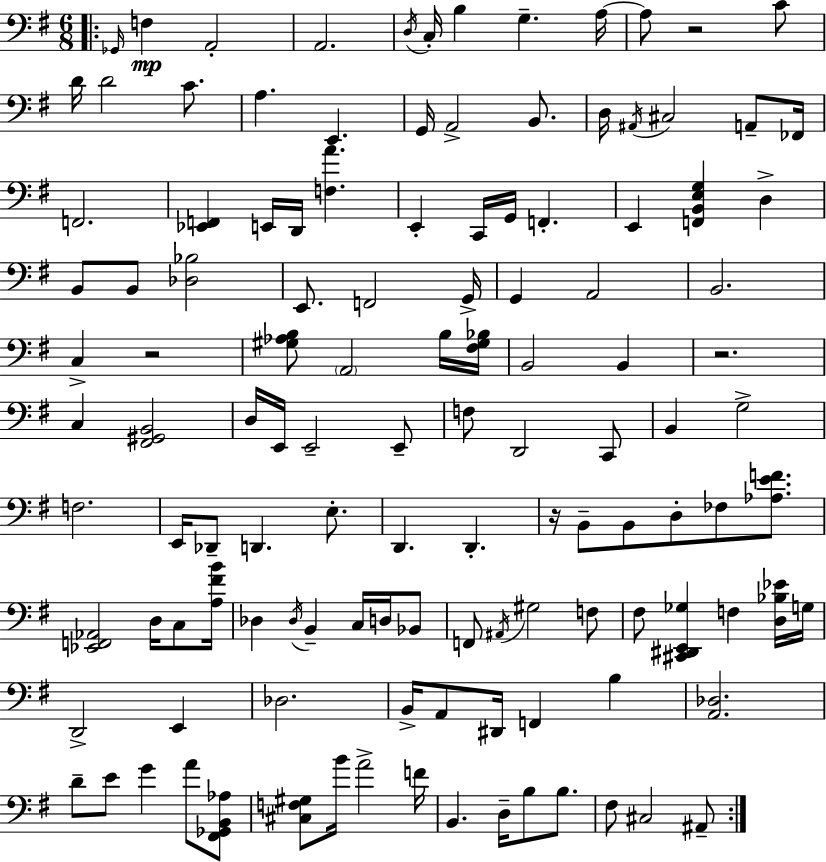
{Gb2/s} F3/q A2/h A2/h. {D3/s} C3/s B3/q G3/q. A3/s A3/e R/h C4/e D4/s D4/h C4/e. A3/q. E2/q. G2/s A2/h B2/e. D3/s {A#2/s} C#3/h A2/e Fb2/s F2/h. [Eb2,F2]/q E2/s D2/s [F3,A4]/q. E2/q C2/s G2/s F2/q. E2/q [F2,B2,E3,G3]/q D3/q B2/e B2/e [Db3,Bb3]/h E2/e. F2/h G2/s G2/q A2/h B2/h. C3/q R/h [G#3,Ab3,B3]/e A2/h B3/s [F#3,G#3,Bb3]/s B2/h B2/q R/h. C3/q [F#2,G#2,B2]/h D3/s E2/s E2/h E2/e F3/e D2/h C2/e B2/q G3/h F3/h. E2/s Db2/e D2/q. E3/e. D2/q. D2/q. R/s B2/e B2/e D3/e Fb3/e [Ab3,E4,F4]/e. [Eb2,F2,Ab2]/h D3/s C3/e [A3,F#4,B4]/s Db3/q {Db3/s} B2/q C3/s D3/s Bb2/e F2/e {A#2/s} G#3/h F3/e F#3/e [C#2,D#2,E2,Gb3]/q F3/q [D3,Bb3,Eb4]/s G3/s D2/h E2/q Db3/h. B2/s A2/e D#2/s F2/q B3/q [A2,Db3]/h. D4/e E4/e G4/q A4/e [F#2,Gb2,B2,Ab3]/e [C#3,F3,G#3]/e B4/s A4/h F4/s B2/q. D3/s B3/e B3/e. F#3/e C#3/h A#2/e